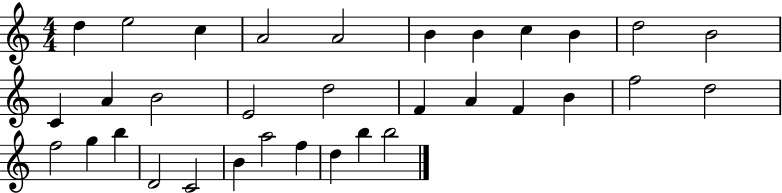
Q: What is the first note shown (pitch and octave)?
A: D5